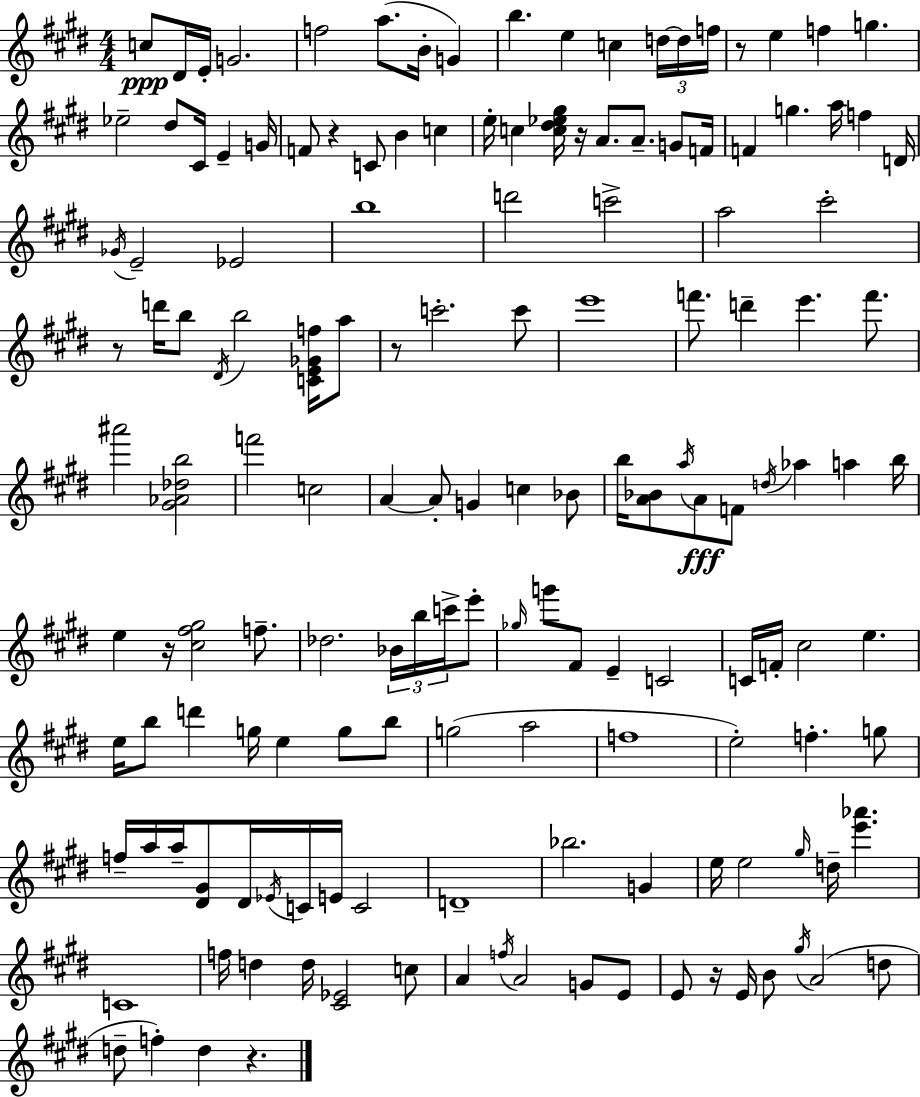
X:1
T:
M:4/4
L:1/8
K:E
!ppp!=c D/2 .E/2 =G6 | =f4 (a3/2 .B/2 =G2) | b3 e2 =c2 (3=d/2- =d/2 =f/2 | z e2 =f2 =g3 |
!tenuto!_e4 d C/2 !tenuto!=E2 =G/2 | =F z2 =C B2 =c2 | .e/2 =c2 [=cd_eg]/2 z/2 A3/2 !tenuto!A3/2 =G =F/2 | =F2 =g3 a/2 =f2 =D/2 |
{/_G/2} !tenuto!E4 _E4 | b8 | =d'4 !accent!=c'4 | a4 .c'4 |
z =d'/2 b {/^D/2} b4 [=CE_G=f]/2 a | z .=c'6 =c' | e'8 | =f'3/2 !tenuto!=d'2 e'3 =f'3/2 |
^a'4 [G_A_db]4 | =f'4 =c4 | A2- .A =G2 =c2 _B | b/2 [A_B] {/a/2} !fff!A =F {/=d/2} _a2 =a2 =b/2 |
e2 z/2 [cfg]4 !tenuto!=f3/2 | _d6 (3_B/2 =b/2 !accent!=c'/2 .e' | {_g/2} =g' F !tenuto!E2 =C4 | =C/2 .=F/2 ^c4 e3 |
e/2 b =d'2 =g/2 e2 =g b | (=g4 a4 | =f8 | .e4) .=f3 =g |
!tenuto!=f/2 a/2 !tenuto!a/2 [DG] D/2 {/_E/2} =C/2 =E/2 =C4 | !tenuto!=D8 | _b6 =G2 | e/2 e4 {g/2} !tenuto!=d/2 [e'_a']3 |
=C8 | =f/2 =d2 =d/2 [C_E]4 =c | A2 {/=f/2} A4 =G E | E z/2 E/2 B {/g/2} (A4 =d |
!tenuto!=d .=f2) =d2 z3 |]